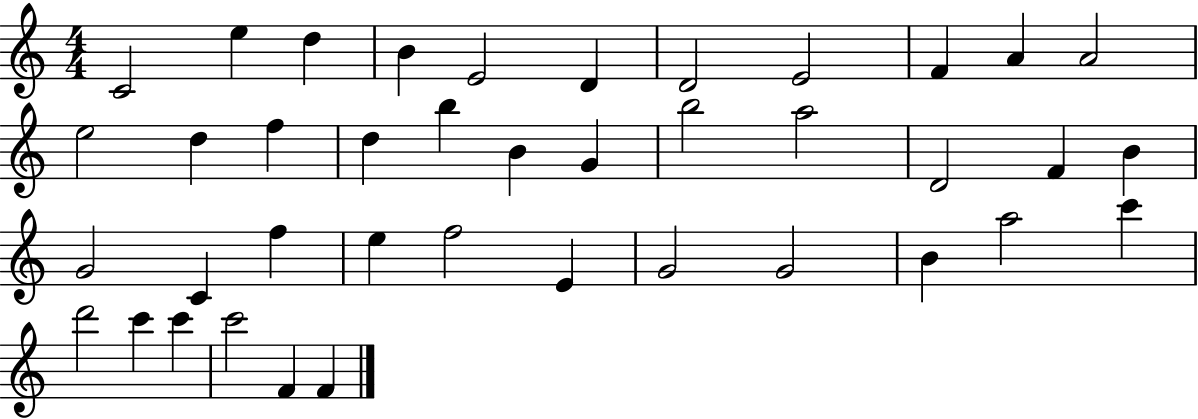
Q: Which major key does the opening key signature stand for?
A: C major